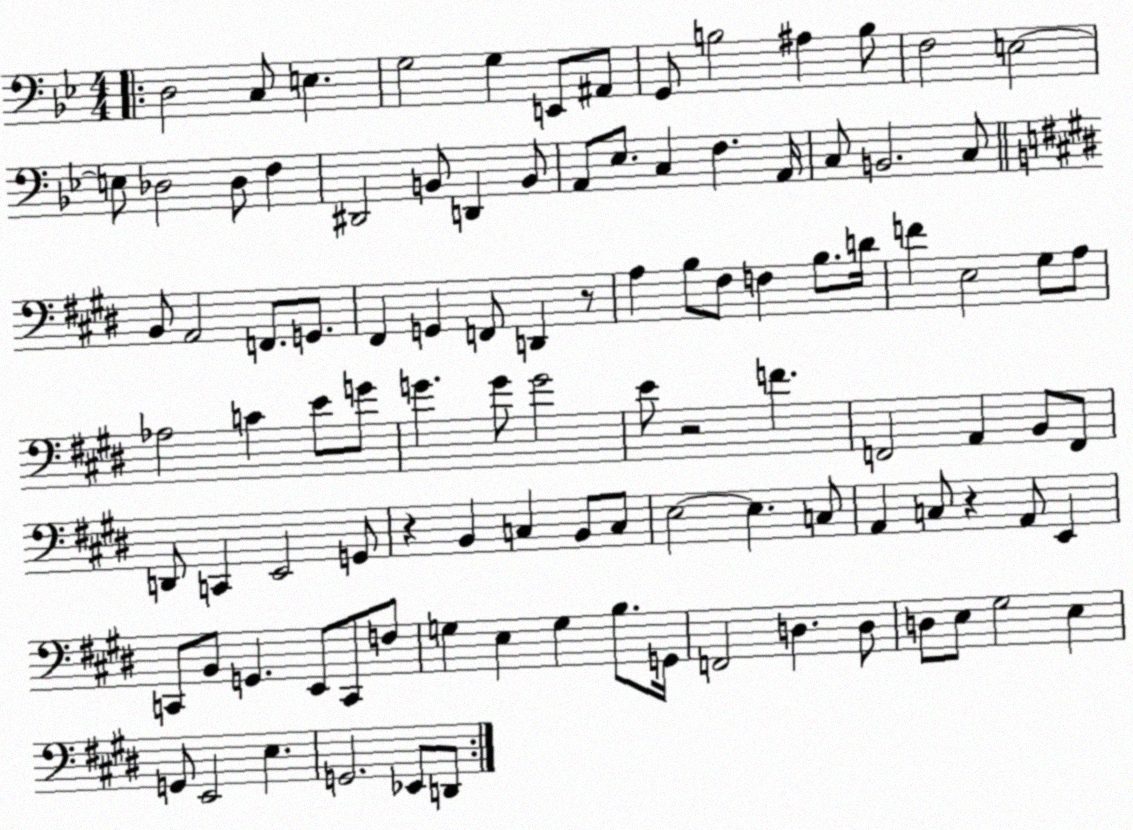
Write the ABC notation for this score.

X:1
T:
M:4/4
L:1/8
K:Bb clef=bass
|: D,4 C, =E,3 | G,4 G,2 =E,, ^A,, | G,, =B,4 ^A,2 =B, | F,4 =E,4- |
=E, _D,4 _D, F,2 | ^D,,4 =B,, =D,,2 =B,, | A,, E,3/2 C,2 F,3 A,,/2 | C, =B,,6 C, ||
K:E clef=bass
B,, A,,4 =F,,3/2 =G,,3/2 | F,,2 =G,,2 =F,, =D,,2 z | A,2 B, F, =F,2 B,3/2 =D/2 | =F2 E,4 G, A, |
_A,4 =C2 E =G | =G3 =G =G4 | E z4 =F3 | =F,,4 A,,2 B,, =F,, |
=D,, =C,,2 E,,4 =G,, | z2 B,,2 =C,2 B,, =C, | E,4- E,3 =C, | A,,2 =C, z2 A,, E,,2 |
=C,, B,, =G,,3 E,, =C,, =F, | =G,2 E,2 =G,2 B,3/2 =G,,/2 | =F,,4 =D,3 =D, | =D, E, G,4 E,2 |
=G,, E,,4 E,3 | =G,,6 _E,, =D,, :|